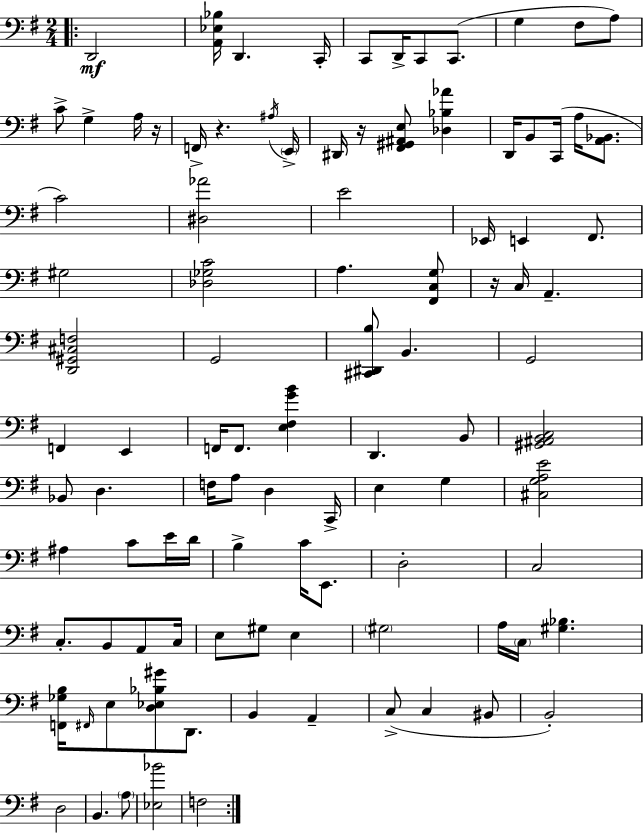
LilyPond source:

{
  \clef bass
  \numericTimeSignature
  \time 2/4
  \key g \major
  \repeat volta 2 { \bar ".|:" d,2\mf | <a, ees bes>16 d,4. c,16-. | c,8 d,16-> c,8 c,8.( | g4 fis8 a8) | \break c'8-> g4-> a16 r16 | f,16-> r4. \acciaccatura { ais16 } \parenthesize e,16-> | dis,16 r16 <fis, gis, ais, e>8 <des bes aes'>4 | d,16 b,8 c,16( a16 <a, bes,>8. | \break c'2) | <dis aes'>2 | e'2 | ees,16 e,4 fis,8. | \break gis2 | <des ges c'>2 | a4. <fis, c g>8 | r16 c16 a,4.-- | \break <d, gis, cis f>2 | g,2 | <cis, dis, b>8 b,4. | g,2 | \break f,4 e,4 | f,16 f,8. <e fis g' b'>4 | d,4. b,8 | <gis, ais, b, c>2 | \break bes,8 d4. | f16 a8 d4 c,16-> | e4 g4 | <cis g a e'>2 | \break ais4 c'8 e'16 d'16 | b4-> c'16 e,8. | d2-. | c2 | \break c8.-. b,8 a,8 c16 | e8 gis8 e4 | \parenthesize gis2 | a16 \parenthesize c16 <gis bes>4. | \break <f, ges b>16 \grace { fis,16 } e8 <d ees bes gis'>8 d,8. | b,4 a,4-- | c8->( c4 bis,8 | b,2-.) | \break d2 | b,4. \parenthesize a8 | <ees bes'>2 | f2 | \break }
}